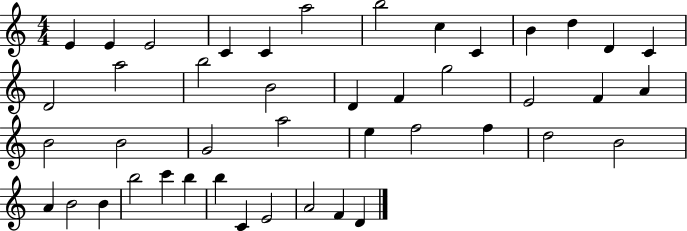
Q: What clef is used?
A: treble